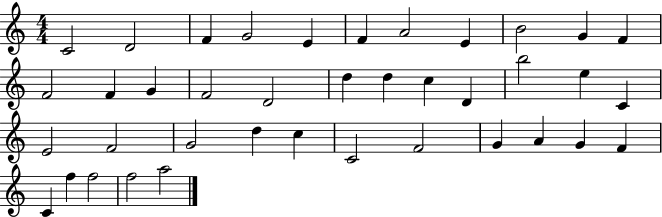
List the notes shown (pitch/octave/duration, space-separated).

C4/h D4/h F4/q G4/h E4/q F4/q A4/h E4/q B4/h G4/q F4/q F4/h F4/q G4/q F4/h D4/h D5/q D5/q C5/q D4/q B5/h E5/q C4/q E4/h F4/h G4/h D5/q C5/q C4/h F4/h G4/q A4/q G4/q F4/q C4/q F5/q F5/h F5/h A5/h